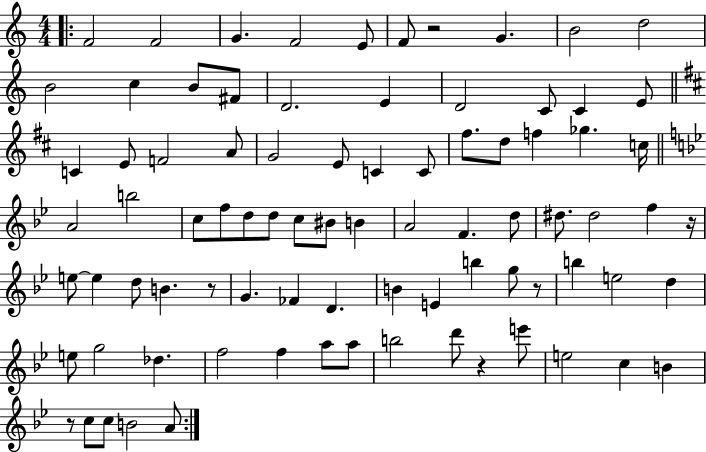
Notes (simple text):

F4/h F4/h G4/q. F4/h E4/e F4/e R/h G4/q. B4/h D5/h B4/h C5/q B4/e F#4/e D4/h. E4/q D4/h C4/e C4/q E4/e C4/q E4/e F4/h A4/e G4/h E4/e C4/q C4/e F#5/e. D5/e F5/q Gb5/q. C5/s A4/h B5/h C5/e F5/e D5/e D5/e C5/e B#4/e B4/q A4/h F4/q. D5/e D#5/e. D#5/h F5/q R/s E5/e E5/q D5/e B4/q. R/e G4/q. Fb4/q D4/q. B4/q E4/q B5/q G5/e R/e B5/q E5/h D5/q E5/e G5/h Db5/q. F5/h F5/q A5/e A5/e B5/h D6/e R/q E6/e E5/h C5/q B4/q R/e C5/e C5/e B4/h A4/e